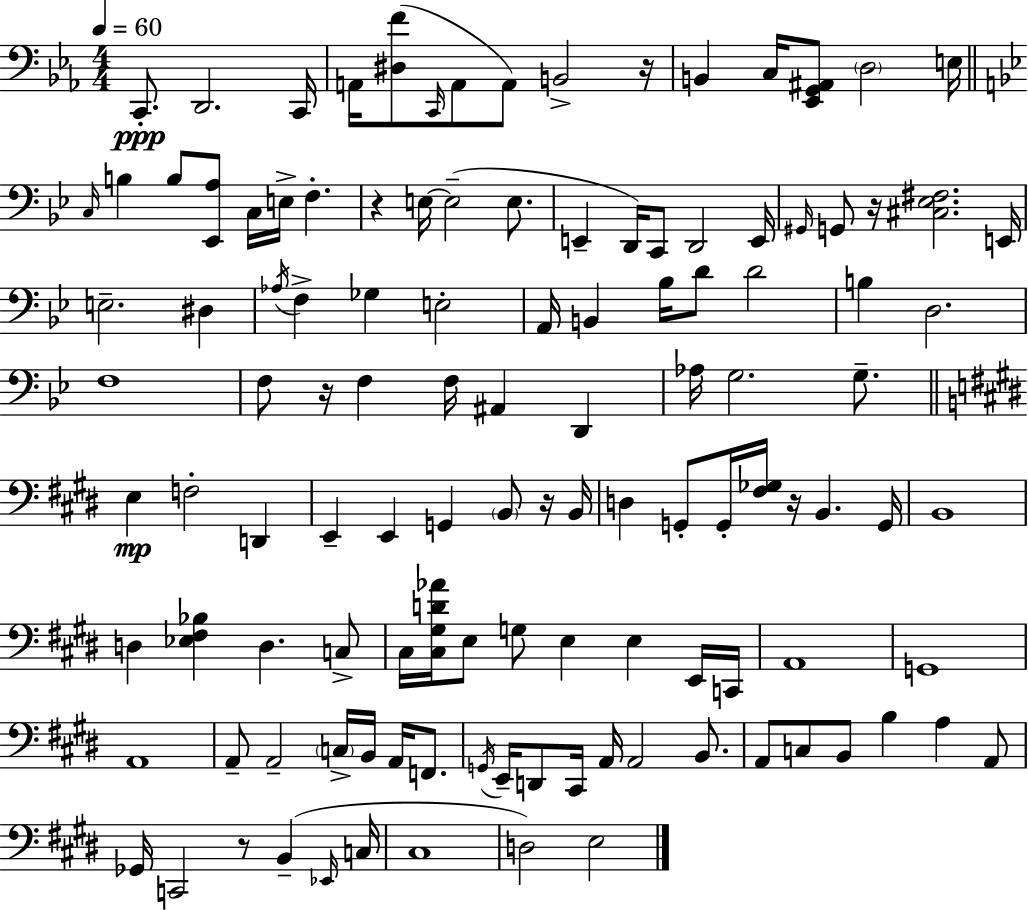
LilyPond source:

{
  \clef bass
  \numericTimeSignature
  \time 4/4
  \key ees \major
  \tempo 4 = 60
  c,8.-.\ppp d,2. c,16 | a,16 <dis f'>8( \grace { c,16 } a,8 a,8) b,2-> r16 | b,4 c16 <ees, g, ais,>8 \parenthesize d2 e16 | \bar "||" \break \key g \minor \grace { c16 } b4 b8 <ees, a>8 c16 e16-> f4.-. | r4 e16~ e2--( e8. | e,4-- d,16) c,8 d,2 e,16 | \grace { gis,16 } g,8 r16 <cis ees fis>2. e,16 | \break e2.-- dis4 | \acciaccatura { aes16 } f4-> ges4 e2-. | a,16 b,4 bes16 d'8 d'2 | b4 d2. | \break f1 | f8 r16 f4 f16 ais,4 d,4 | aes16 g2. g8.-- | \bar "||" \break \key e \major e4\mp f2-. d,4 | e,4-- e,4 g,4 \parenthesize b,8 r16 b,16 | d4 g,8-. g,16-. <fis ges>16 r16 b,4. g,16 | b,1 | \break d4 <ees fis bes>4 d4. c8-> | cis16 <cis gis d' aes'>16 e8 g8 e4 e4 e,16 c,16 | a,1 | g,1 | \break a,1 | a,8-- a,2-- \parenthesize c16-> b,16 a,16 f,8. | \acciaccatura { g,16 } e,16-- d,8 cis,16 a,16 a,2 b,8. | a,8 c8 b,8 b4 a4 a,8 | \break ges,16 c,2 r8 b,4--( \grace { ees,16 } c16 | cis1 | d2) e2 | \bar "|."
}